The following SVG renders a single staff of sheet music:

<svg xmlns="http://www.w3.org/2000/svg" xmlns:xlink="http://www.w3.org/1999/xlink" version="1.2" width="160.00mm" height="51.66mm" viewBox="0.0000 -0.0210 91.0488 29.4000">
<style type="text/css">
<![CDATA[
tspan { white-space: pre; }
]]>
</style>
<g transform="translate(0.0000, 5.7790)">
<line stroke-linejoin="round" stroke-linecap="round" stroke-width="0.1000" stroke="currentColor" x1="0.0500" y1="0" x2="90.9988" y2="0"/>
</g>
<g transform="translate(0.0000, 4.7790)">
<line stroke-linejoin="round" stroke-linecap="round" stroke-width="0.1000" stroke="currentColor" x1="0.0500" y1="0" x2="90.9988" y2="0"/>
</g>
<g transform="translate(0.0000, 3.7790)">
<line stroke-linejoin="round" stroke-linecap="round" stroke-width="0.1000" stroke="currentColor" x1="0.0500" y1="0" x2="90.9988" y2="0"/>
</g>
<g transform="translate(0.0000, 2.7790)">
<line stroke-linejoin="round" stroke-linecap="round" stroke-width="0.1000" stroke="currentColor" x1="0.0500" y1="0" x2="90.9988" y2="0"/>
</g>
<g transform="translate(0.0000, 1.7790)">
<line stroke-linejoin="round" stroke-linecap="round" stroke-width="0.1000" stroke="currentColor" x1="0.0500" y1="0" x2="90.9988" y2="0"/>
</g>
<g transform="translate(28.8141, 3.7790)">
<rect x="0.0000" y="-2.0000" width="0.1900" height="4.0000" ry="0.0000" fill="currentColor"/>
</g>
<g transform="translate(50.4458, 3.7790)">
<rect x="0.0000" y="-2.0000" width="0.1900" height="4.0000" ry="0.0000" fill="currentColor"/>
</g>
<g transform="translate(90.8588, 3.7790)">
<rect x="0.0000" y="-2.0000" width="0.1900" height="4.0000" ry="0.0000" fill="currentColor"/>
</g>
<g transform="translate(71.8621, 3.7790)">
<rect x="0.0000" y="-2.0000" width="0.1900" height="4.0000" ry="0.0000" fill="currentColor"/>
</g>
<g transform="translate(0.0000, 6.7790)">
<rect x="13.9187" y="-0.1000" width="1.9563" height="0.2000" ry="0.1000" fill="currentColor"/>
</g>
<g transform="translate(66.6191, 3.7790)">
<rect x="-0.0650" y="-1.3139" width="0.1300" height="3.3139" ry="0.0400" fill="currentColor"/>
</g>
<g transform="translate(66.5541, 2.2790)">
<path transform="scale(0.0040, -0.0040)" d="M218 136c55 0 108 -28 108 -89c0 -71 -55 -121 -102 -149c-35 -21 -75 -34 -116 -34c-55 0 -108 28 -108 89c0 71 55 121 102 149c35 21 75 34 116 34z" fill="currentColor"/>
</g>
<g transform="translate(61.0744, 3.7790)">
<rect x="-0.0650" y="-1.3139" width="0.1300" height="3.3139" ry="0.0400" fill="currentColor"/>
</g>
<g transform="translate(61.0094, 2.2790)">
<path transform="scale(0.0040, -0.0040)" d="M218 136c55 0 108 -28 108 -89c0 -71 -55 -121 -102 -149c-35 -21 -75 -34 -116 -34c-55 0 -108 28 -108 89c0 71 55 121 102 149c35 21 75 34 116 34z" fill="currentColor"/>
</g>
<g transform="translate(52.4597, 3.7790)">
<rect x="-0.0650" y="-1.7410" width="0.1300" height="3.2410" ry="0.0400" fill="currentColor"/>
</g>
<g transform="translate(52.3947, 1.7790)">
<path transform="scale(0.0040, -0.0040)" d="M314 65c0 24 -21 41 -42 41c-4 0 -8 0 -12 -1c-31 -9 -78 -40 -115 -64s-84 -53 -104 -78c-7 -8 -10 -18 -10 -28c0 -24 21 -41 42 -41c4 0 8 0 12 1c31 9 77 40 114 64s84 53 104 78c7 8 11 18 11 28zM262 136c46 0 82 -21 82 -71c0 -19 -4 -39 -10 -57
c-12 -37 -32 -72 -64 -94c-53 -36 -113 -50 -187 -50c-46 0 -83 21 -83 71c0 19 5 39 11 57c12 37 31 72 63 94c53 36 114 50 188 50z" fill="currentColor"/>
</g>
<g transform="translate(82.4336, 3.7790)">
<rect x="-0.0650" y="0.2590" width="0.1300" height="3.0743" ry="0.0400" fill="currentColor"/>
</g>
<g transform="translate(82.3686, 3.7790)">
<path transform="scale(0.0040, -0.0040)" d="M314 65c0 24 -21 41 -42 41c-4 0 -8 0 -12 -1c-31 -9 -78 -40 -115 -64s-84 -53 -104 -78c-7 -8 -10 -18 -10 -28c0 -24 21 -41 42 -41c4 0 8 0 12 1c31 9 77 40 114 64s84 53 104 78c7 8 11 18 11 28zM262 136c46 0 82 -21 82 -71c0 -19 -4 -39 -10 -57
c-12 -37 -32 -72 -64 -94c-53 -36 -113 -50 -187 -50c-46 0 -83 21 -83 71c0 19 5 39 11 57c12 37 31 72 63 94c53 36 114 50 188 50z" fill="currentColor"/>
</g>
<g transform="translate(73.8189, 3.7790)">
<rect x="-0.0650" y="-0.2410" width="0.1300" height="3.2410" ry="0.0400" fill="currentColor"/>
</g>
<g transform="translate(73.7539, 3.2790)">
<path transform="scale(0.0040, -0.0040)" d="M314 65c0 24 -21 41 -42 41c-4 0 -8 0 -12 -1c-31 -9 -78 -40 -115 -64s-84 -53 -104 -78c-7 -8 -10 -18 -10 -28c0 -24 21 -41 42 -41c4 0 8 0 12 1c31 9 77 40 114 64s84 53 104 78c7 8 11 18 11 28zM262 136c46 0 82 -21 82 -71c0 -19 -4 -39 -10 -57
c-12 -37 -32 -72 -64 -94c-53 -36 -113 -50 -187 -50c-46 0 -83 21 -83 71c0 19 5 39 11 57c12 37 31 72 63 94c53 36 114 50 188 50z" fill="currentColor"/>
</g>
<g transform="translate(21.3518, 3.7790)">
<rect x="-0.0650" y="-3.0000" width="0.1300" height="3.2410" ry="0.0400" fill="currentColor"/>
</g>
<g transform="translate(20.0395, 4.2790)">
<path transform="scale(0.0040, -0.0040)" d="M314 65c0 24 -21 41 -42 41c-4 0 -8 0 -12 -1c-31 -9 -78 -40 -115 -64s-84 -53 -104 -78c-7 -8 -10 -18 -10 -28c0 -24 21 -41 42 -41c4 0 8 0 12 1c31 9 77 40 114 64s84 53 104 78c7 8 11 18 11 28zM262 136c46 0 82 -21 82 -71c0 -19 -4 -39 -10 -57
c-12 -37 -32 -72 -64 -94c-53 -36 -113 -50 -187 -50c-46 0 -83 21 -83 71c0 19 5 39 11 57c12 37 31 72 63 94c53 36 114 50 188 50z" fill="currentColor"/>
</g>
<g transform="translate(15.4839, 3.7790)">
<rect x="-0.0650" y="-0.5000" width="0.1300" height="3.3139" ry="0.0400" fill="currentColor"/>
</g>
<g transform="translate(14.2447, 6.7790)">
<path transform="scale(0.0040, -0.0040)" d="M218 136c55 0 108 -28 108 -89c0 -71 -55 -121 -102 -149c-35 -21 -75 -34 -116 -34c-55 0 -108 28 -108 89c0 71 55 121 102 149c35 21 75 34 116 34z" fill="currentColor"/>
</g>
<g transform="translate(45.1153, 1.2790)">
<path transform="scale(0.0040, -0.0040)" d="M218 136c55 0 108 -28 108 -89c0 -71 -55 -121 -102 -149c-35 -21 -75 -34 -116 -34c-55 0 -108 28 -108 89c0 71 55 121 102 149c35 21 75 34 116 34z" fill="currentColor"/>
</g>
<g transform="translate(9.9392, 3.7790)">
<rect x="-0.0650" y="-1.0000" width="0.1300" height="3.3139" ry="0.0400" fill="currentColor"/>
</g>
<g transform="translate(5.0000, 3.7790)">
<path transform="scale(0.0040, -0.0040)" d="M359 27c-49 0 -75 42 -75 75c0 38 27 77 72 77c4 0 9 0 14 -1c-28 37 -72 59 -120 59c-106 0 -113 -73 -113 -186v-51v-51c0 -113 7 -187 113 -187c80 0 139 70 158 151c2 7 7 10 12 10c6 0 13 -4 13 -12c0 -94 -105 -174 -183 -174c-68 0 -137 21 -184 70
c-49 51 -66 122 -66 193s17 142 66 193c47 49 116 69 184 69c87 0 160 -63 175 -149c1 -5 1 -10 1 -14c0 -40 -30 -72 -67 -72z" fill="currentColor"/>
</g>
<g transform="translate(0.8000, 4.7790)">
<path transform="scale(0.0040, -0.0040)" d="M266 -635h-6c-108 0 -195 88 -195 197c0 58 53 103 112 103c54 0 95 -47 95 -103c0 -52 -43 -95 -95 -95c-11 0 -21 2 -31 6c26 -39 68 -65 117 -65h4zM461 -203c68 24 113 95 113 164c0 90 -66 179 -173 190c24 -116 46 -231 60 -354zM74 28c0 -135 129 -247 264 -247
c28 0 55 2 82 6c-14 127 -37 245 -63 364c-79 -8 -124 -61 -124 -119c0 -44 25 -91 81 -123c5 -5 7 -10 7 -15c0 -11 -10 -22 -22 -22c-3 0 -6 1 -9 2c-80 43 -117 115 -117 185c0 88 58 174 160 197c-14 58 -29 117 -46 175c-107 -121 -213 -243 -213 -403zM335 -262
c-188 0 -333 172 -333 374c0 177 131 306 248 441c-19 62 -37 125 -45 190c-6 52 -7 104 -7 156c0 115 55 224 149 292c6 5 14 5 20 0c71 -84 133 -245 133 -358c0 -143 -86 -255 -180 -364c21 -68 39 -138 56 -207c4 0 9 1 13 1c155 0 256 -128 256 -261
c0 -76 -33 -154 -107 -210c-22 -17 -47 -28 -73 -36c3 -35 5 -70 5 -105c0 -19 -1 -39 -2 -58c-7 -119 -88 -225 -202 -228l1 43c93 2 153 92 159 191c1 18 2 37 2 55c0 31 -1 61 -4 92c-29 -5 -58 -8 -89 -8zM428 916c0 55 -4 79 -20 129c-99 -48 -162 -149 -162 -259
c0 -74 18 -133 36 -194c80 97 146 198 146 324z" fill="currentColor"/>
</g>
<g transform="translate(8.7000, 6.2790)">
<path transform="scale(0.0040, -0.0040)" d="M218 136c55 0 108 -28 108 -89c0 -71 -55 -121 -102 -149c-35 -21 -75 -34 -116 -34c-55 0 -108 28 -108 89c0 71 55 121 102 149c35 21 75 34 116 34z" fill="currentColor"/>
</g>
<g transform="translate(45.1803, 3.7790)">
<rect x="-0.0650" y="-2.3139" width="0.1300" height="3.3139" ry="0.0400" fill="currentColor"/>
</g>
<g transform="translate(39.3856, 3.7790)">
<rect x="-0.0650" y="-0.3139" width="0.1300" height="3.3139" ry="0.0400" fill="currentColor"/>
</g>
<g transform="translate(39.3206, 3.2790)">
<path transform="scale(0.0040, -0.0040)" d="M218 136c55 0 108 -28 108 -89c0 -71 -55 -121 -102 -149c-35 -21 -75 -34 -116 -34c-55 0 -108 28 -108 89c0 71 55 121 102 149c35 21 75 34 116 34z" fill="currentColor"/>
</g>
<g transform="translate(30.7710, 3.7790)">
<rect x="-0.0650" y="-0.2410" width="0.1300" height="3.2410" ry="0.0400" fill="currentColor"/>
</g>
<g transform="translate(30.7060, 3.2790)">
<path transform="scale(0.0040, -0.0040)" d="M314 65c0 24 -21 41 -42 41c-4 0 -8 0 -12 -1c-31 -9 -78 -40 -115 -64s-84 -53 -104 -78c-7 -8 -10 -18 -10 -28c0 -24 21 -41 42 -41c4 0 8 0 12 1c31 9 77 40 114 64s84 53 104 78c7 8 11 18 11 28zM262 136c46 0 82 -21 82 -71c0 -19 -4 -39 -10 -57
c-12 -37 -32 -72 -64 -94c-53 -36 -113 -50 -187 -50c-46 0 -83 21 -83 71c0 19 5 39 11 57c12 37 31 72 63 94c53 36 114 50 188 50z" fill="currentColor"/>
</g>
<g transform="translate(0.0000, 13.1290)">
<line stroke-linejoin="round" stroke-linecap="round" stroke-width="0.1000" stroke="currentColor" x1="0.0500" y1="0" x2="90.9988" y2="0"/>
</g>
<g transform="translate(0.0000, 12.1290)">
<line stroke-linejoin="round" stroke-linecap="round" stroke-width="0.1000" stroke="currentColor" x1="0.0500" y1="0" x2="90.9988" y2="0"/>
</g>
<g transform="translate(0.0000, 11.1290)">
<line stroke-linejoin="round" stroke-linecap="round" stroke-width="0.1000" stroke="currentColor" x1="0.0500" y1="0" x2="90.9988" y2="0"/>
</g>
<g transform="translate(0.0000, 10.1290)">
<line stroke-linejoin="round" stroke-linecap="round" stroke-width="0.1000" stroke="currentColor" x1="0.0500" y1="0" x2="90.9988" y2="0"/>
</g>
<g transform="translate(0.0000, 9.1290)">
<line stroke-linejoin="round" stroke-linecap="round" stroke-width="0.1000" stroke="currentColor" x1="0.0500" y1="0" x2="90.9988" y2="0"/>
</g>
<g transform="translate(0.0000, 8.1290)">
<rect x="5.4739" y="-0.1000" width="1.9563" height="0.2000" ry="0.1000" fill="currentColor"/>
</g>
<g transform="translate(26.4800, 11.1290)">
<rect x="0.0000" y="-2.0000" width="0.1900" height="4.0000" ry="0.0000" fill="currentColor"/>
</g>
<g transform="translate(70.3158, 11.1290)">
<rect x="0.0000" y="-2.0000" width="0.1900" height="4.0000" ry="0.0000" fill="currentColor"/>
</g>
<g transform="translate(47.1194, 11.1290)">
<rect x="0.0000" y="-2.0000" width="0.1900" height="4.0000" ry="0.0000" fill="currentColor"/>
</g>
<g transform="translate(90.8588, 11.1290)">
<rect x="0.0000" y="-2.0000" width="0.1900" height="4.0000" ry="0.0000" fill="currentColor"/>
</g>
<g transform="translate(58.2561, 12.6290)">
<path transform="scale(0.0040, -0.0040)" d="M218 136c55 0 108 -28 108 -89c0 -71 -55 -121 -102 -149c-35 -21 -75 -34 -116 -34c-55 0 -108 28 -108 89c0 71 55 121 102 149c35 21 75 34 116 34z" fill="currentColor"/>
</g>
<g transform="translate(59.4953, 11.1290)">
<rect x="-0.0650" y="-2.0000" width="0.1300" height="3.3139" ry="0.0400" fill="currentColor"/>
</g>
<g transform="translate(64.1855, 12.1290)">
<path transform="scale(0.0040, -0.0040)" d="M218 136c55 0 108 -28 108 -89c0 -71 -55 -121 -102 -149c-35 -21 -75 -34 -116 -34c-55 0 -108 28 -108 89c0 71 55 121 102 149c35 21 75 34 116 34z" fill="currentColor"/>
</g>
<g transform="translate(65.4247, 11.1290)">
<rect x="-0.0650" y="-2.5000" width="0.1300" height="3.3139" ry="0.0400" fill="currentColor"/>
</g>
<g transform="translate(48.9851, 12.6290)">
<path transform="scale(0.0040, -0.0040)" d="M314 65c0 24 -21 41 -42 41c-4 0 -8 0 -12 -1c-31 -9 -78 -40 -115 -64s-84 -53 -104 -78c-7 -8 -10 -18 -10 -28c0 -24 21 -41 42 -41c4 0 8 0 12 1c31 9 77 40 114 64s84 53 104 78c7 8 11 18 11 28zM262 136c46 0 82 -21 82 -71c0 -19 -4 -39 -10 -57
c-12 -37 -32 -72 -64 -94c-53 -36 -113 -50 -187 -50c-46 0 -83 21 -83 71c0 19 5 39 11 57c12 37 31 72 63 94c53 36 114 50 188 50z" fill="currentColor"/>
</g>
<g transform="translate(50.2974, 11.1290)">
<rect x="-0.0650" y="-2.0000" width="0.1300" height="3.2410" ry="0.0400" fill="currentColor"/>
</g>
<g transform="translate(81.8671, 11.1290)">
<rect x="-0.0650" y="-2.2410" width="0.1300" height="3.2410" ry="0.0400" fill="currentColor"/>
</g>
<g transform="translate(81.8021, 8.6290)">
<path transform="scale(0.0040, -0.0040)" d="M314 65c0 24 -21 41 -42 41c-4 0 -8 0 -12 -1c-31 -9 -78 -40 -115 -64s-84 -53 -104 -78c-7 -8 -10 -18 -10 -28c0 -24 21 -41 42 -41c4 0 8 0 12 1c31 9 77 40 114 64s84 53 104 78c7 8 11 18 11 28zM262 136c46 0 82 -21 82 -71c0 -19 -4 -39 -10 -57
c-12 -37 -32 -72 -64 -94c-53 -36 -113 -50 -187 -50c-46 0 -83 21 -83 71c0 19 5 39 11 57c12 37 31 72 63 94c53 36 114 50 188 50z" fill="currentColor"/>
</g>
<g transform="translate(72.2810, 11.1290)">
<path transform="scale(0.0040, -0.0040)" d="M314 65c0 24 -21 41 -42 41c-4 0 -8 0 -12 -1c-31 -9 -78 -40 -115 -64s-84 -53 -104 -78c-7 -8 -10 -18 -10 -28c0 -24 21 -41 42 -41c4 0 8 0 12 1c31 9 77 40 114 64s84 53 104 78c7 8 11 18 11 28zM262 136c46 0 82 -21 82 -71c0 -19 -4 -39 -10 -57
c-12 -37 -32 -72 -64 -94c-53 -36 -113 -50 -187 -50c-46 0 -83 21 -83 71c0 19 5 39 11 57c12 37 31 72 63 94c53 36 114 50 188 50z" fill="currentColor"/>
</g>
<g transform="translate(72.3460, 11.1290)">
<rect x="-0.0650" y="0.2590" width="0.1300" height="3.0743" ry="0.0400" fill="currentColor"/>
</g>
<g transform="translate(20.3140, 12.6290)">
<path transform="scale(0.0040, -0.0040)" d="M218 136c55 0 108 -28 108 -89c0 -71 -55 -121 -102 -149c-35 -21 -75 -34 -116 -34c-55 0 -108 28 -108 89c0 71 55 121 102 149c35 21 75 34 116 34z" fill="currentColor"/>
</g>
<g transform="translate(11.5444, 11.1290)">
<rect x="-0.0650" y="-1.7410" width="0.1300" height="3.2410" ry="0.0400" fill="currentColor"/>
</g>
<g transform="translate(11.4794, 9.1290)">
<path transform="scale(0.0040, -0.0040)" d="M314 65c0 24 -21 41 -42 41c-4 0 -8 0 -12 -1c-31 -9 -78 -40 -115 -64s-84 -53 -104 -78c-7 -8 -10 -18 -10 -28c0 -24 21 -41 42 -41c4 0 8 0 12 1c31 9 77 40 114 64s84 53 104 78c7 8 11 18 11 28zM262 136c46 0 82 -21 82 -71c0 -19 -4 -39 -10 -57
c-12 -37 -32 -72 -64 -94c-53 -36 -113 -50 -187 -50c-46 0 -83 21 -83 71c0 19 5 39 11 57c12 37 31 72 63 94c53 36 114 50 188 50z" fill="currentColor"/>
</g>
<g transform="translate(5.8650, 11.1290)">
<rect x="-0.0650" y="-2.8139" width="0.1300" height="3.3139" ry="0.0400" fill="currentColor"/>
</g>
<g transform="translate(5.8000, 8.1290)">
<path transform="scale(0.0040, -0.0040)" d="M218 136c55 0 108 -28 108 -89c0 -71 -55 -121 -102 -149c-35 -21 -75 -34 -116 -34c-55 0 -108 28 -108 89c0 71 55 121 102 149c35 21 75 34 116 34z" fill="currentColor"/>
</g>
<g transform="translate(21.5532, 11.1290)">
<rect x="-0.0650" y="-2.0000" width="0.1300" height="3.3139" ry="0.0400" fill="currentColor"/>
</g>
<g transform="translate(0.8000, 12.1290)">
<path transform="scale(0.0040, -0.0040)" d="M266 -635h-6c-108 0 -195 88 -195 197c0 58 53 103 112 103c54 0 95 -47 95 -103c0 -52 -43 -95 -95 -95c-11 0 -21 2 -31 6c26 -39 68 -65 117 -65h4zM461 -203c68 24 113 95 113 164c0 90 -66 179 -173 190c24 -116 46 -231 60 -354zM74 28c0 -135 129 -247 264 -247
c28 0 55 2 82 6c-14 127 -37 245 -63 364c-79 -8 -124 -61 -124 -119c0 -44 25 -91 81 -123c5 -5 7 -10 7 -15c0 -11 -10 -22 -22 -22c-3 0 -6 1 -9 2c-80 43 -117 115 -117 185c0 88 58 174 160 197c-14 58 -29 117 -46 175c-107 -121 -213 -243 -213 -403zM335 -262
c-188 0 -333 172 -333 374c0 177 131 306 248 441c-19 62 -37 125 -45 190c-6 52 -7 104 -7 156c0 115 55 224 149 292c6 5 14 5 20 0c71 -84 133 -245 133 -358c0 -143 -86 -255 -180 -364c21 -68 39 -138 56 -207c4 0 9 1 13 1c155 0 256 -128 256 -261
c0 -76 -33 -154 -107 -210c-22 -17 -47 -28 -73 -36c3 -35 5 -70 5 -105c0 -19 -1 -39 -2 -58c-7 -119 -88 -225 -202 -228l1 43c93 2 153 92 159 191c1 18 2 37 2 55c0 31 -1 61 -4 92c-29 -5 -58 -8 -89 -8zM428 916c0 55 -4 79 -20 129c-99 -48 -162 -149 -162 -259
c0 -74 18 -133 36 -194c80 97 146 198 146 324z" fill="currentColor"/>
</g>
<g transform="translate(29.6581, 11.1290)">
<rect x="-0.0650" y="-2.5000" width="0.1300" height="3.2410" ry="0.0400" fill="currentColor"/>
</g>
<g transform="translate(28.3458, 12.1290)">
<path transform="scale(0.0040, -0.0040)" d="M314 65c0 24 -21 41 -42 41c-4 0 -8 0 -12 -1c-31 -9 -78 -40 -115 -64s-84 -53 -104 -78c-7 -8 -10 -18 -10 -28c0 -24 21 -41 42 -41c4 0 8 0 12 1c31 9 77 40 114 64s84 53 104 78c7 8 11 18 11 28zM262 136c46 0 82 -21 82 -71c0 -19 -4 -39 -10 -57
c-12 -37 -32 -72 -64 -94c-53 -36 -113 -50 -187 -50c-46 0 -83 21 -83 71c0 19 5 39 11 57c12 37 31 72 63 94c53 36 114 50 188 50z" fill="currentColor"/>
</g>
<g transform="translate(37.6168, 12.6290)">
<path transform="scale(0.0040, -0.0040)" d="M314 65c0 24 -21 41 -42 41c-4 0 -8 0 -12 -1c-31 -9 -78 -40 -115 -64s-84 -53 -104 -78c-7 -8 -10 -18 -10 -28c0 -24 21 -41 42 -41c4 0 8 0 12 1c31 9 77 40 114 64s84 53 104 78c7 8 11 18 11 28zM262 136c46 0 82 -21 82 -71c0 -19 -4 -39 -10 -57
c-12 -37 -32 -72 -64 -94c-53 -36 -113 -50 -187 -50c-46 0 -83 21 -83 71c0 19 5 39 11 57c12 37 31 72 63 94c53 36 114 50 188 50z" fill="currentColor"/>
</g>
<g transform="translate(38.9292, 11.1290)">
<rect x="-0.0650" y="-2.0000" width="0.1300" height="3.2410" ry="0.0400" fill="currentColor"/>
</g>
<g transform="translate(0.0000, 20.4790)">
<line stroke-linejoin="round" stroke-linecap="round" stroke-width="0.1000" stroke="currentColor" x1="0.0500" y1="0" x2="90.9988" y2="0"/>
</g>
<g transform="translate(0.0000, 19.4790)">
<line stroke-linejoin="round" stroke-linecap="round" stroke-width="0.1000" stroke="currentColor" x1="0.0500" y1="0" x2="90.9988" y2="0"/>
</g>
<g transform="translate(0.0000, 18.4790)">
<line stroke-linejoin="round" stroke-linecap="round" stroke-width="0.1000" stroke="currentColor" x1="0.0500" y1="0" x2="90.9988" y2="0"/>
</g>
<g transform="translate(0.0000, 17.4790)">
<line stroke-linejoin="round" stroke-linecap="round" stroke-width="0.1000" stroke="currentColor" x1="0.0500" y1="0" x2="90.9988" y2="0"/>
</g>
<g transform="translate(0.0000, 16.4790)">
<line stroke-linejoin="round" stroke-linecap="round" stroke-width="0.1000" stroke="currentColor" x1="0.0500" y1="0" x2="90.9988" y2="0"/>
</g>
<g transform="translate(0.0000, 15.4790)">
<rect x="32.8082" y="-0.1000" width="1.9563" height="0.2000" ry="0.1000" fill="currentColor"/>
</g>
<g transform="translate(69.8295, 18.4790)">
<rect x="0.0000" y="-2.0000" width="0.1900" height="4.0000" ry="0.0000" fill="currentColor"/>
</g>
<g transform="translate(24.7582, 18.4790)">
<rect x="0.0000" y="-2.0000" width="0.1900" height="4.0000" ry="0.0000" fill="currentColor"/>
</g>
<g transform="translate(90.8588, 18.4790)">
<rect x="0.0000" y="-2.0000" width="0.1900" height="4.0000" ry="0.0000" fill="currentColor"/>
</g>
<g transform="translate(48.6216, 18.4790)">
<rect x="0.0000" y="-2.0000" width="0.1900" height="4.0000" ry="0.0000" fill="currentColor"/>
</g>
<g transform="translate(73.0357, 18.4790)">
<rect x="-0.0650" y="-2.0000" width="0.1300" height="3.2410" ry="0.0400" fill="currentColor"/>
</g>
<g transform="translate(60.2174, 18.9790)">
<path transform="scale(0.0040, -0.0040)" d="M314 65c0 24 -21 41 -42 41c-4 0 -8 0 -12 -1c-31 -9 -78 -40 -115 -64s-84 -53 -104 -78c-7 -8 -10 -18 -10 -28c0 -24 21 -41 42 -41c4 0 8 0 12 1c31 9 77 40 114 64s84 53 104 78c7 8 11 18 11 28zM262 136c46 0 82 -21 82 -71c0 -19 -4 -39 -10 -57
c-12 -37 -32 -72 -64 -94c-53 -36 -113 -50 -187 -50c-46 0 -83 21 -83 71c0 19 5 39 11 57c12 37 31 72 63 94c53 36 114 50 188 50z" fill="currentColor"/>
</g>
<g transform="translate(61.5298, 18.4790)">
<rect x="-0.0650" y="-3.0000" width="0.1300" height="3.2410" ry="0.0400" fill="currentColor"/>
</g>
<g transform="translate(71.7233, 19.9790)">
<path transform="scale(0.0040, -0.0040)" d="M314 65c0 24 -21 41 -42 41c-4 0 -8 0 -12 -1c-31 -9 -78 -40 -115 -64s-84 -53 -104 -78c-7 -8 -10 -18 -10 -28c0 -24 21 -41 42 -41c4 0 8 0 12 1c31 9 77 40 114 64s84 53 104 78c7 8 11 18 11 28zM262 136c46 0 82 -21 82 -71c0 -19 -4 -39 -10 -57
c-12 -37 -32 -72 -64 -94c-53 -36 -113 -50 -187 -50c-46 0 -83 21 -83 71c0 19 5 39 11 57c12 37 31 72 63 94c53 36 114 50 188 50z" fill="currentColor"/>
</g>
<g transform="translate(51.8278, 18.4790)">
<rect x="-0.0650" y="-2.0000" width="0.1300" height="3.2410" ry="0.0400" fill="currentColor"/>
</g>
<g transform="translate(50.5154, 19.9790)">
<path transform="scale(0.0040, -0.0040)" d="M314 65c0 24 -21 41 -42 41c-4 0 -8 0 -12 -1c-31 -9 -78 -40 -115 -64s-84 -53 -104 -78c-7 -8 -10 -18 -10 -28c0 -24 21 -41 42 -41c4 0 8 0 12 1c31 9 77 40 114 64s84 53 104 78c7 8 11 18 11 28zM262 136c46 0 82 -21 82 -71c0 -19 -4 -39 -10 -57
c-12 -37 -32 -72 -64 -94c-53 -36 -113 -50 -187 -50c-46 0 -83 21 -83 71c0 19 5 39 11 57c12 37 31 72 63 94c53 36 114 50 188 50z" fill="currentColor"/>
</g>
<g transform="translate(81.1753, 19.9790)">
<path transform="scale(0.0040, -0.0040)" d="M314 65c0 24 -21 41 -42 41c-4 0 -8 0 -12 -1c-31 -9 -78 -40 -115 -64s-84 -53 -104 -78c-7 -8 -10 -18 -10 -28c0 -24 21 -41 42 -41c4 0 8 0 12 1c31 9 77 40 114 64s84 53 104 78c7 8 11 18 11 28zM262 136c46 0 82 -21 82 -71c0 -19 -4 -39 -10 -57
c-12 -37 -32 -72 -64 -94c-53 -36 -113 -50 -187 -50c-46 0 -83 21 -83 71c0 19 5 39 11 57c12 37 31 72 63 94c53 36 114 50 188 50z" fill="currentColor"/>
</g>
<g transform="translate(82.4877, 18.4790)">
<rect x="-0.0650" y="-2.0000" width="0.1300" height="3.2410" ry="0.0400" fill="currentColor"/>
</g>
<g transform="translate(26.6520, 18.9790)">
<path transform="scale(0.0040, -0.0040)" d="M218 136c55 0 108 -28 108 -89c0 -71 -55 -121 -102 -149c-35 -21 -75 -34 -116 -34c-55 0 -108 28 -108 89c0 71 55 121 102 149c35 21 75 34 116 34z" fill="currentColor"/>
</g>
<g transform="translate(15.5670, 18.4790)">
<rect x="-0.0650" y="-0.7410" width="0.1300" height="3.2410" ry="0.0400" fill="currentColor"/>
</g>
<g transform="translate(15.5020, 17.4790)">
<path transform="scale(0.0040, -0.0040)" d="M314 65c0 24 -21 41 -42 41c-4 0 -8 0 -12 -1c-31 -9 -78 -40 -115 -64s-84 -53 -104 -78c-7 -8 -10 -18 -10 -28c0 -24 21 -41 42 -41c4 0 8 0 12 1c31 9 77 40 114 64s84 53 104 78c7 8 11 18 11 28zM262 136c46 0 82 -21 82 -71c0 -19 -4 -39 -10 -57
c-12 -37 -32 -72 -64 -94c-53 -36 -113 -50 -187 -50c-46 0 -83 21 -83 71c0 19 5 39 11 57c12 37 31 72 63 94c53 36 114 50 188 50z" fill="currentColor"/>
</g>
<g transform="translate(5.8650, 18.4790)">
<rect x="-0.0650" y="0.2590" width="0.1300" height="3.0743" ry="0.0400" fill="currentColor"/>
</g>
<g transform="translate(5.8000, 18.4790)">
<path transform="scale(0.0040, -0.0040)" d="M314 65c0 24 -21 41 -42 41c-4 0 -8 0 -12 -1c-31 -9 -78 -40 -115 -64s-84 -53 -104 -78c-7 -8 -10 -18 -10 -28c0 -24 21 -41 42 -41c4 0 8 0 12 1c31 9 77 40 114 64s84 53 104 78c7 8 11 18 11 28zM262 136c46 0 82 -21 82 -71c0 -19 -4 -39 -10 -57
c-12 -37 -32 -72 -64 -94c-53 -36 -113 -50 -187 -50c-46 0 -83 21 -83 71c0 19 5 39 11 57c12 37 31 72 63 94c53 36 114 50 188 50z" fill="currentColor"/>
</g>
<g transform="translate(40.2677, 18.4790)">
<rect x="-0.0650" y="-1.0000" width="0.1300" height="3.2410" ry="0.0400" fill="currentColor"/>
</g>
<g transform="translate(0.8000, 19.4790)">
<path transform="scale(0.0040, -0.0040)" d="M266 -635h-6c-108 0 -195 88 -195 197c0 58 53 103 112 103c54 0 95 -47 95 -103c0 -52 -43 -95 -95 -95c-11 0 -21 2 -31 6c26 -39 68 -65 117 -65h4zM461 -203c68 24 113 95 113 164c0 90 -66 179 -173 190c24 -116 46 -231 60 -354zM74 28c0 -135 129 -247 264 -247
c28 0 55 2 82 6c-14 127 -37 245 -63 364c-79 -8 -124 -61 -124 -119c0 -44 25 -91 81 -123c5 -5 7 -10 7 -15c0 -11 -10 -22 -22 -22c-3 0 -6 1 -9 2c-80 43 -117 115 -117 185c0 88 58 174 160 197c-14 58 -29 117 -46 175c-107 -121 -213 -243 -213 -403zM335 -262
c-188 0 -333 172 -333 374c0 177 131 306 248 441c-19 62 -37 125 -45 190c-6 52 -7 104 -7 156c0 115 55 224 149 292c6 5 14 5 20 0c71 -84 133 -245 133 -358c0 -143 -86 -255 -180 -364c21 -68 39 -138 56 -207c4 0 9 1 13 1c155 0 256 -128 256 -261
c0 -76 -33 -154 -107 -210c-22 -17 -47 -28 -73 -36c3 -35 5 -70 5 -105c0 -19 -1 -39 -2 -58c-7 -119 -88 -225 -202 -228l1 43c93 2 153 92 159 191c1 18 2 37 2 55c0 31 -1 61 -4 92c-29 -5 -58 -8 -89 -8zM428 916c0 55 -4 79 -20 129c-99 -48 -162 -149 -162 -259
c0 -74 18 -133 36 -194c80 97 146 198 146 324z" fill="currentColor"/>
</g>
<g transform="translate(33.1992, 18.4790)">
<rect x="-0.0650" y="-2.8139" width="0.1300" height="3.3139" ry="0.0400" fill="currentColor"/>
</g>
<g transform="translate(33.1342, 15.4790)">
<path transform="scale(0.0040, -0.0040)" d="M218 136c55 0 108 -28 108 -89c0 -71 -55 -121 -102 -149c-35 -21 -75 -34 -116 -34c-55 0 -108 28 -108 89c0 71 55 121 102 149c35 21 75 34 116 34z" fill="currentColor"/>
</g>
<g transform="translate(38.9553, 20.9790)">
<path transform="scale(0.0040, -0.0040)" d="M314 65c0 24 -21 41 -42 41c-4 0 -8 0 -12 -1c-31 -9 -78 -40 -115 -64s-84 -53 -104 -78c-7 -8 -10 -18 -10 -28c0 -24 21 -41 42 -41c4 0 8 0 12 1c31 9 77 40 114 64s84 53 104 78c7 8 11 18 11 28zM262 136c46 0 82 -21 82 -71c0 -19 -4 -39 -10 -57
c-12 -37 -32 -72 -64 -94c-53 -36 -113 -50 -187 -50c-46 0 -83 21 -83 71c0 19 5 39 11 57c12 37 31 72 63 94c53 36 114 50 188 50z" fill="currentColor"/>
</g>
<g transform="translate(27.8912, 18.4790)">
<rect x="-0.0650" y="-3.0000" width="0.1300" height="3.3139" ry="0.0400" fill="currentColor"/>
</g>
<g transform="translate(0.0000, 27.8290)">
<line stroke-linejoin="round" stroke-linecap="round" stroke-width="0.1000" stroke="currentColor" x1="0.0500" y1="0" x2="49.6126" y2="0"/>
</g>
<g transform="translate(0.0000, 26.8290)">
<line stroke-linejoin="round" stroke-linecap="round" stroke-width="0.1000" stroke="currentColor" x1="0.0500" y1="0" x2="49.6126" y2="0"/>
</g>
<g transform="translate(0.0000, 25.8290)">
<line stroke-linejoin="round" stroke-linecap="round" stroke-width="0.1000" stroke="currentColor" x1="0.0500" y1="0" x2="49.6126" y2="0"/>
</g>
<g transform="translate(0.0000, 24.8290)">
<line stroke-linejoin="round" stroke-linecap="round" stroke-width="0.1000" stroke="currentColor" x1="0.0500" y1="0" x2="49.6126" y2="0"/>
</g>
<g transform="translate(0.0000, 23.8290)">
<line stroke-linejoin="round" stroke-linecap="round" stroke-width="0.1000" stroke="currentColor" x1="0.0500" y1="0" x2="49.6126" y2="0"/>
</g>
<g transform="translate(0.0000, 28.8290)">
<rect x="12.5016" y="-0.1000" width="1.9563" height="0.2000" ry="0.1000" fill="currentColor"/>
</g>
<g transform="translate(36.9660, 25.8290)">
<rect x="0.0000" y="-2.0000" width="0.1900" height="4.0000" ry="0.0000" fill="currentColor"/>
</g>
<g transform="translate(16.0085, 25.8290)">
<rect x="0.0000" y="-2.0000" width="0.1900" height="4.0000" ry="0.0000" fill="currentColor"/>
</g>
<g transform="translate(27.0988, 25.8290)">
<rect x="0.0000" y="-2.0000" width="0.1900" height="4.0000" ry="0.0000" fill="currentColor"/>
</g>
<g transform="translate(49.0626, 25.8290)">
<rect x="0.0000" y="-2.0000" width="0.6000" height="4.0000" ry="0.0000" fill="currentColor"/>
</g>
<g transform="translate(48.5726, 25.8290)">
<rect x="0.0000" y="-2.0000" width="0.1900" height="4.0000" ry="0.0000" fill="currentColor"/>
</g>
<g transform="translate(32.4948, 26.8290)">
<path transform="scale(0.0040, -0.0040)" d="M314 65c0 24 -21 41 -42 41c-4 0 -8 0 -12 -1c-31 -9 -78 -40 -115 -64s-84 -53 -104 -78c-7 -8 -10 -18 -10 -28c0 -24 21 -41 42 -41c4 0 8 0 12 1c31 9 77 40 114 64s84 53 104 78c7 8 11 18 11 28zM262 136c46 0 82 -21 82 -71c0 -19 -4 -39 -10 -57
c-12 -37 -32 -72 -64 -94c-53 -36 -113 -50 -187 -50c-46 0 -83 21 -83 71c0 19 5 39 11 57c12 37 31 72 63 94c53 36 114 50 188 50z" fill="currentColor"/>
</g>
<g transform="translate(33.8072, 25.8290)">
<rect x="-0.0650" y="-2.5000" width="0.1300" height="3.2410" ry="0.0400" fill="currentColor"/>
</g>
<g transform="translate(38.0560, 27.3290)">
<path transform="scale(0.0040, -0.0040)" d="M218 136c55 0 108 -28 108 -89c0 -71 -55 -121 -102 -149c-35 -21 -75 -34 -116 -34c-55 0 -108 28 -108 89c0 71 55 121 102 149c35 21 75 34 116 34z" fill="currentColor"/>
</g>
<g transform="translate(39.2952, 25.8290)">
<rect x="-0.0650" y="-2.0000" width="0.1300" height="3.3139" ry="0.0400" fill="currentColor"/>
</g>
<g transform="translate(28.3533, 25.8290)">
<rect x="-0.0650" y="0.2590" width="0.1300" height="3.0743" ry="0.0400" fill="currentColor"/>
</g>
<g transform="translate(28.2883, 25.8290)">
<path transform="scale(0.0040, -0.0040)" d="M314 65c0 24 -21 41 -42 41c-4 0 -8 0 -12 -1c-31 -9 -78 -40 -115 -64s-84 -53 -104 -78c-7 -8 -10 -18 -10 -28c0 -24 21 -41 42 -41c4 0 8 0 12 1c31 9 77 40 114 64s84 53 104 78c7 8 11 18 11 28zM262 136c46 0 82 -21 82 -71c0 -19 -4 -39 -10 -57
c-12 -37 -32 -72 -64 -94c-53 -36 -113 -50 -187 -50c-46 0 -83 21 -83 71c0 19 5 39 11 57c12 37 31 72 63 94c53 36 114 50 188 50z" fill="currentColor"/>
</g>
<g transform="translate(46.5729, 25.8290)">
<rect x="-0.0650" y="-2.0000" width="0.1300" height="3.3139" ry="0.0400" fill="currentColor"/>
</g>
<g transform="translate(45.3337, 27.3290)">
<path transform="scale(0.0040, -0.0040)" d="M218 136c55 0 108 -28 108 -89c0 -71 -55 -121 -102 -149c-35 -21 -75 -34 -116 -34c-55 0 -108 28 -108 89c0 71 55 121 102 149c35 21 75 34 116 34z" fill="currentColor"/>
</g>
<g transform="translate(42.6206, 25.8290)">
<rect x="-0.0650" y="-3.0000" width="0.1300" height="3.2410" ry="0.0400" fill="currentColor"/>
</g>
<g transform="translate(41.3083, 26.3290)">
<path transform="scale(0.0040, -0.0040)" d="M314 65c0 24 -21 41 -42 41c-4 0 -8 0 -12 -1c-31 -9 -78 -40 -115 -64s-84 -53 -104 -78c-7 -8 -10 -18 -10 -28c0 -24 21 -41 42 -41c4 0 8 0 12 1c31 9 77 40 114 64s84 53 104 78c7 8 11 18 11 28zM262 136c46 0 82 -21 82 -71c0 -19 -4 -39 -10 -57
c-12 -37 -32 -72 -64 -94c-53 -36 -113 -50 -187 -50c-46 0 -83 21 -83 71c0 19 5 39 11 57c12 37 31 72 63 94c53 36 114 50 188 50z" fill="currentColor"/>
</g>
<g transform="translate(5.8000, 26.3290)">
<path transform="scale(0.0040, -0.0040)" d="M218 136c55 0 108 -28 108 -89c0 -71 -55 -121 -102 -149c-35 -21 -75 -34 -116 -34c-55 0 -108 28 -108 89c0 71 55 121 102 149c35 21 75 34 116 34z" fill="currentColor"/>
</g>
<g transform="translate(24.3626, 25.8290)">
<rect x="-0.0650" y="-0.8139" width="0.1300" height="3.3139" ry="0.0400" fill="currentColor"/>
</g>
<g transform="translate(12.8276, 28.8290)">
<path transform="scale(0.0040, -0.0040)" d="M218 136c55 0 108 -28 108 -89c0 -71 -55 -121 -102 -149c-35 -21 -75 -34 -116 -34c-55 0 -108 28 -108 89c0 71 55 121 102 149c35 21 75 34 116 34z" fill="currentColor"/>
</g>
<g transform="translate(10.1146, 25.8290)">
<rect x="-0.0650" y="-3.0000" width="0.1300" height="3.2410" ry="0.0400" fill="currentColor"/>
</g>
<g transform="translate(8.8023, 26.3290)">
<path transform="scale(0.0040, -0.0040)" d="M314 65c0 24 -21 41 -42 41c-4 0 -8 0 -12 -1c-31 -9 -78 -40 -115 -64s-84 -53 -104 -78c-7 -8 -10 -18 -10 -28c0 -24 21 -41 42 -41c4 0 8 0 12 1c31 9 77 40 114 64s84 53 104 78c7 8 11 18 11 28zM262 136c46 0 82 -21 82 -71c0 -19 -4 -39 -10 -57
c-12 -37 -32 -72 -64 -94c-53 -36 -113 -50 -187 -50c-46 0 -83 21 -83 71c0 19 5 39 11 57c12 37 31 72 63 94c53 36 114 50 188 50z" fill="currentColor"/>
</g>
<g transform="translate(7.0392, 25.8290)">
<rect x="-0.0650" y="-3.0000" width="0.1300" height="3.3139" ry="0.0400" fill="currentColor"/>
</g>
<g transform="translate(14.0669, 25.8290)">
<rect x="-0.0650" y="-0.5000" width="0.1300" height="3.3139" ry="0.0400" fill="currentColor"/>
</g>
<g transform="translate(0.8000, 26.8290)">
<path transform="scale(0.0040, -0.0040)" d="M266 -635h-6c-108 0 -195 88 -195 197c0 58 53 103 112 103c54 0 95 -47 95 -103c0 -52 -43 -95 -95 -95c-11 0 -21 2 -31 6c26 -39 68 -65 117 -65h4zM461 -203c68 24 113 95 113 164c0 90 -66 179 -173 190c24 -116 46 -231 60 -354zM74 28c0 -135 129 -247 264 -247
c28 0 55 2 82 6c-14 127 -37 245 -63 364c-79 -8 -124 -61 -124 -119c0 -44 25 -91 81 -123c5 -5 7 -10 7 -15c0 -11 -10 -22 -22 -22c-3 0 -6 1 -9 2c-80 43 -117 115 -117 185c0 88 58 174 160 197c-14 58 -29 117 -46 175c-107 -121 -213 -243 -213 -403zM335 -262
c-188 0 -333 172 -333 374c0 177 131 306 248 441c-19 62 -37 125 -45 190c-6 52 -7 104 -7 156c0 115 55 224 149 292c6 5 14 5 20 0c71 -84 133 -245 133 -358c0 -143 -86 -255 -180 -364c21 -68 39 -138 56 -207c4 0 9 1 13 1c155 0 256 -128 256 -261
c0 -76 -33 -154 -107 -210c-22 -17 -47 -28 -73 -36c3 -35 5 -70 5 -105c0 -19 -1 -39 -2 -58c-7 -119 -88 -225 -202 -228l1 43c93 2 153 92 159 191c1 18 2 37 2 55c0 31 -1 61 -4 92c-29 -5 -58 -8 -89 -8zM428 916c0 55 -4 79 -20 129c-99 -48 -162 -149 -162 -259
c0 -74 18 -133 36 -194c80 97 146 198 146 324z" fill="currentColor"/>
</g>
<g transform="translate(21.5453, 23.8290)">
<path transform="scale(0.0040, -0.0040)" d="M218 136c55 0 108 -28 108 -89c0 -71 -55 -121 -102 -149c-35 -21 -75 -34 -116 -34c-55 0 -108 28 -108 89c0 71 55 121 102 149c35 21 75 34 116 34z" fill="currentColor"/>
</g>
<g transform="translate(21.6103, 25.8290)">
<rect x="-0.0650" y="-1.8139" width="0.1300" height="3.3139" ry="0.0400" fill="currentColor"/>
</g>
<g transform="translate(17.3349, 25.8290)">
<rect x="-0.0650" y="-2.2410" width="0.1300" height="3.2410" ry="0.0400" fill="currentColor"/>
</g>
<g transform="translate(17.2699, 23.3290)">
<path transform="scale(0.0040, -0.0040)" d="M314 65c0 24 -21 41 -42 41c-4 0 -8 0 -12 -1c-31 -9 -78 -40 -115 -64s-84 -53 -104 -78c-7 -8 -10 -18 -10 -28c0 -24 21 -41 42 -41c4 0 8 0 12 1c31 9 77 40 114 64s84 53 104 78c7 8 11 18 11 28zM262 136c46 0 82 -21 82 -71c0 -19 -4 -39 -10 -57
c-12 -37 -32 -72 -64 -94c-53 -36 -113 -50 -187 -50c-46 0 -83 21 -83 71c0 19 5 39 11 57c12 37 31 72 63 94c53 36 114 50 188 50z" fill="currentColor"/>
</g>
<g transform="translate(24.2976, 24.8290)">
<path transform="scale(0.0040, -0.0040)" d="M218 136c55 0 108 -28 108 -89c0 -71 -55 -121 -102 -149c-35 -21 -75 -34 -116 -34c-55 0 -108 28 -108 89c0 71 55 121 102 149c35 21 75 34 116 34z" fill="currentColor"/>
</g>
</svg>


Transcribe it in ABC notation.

X:1
T:
M:C
L:1/8
K:C
D2 C2 A4 | c4 c2 g2 | f4 e2 e2 | c4 B4 |
a2 f4 F2 | G4 F4 | F4 F2 G2 | B4 g4 |
B4 d4 | A2 a2 D4 | F4 A4 | F4 F4 |
A2 A4 C2 | g4 f2 d2 | B4 G4 | F2 A4 F2 |]